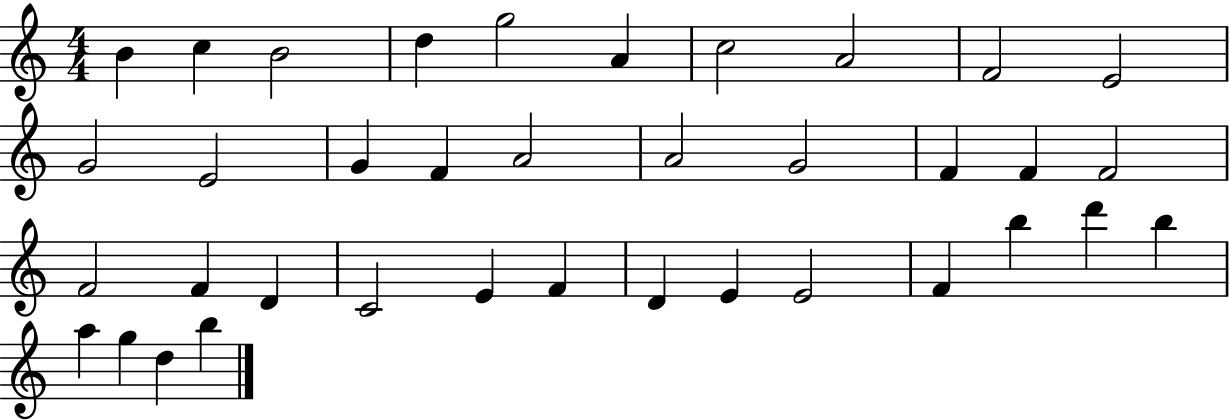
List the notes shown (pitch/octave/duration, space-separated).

B4/q C5/q B4/h D5/q G5/h A4/q C5/h A4/h F4/h E4/h G4/h E4/h G4/q F4/q A4/h A4/h G4/h F4/q F4/q F4/h F4/h F4/q D4/q C4/h E4/q F4/q D4/q E4/q E4/h F4/q B5/q D6/q B5/q A5/q G5/q D5/q B5/q